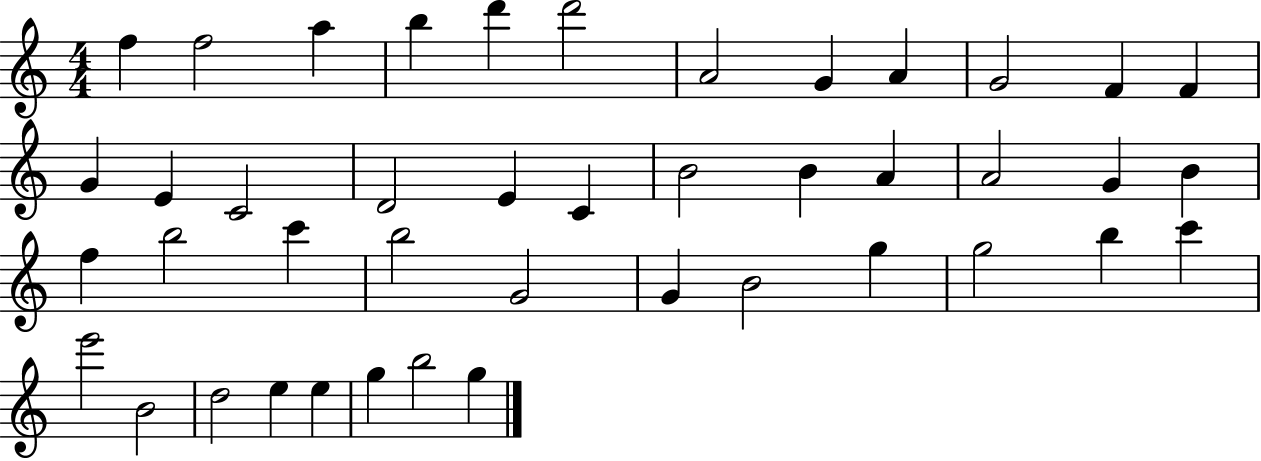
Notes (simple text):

F5/q F5/h A5/q B5/q D6/q D6/h A4/h G4/q A4/q G4/h F4/q F4/q G4/q E4/q C4/h D4/h E4/q C4/q B4/h B4/q A4/q A4/h G4/q B4/q F5/q B5/h C6/q B5/h G4/h G4/q B4/h G5/q G5/h B5/q C6/q E6/h B4/h D5/h E5/q E5/q G5/q B5/h G5/q